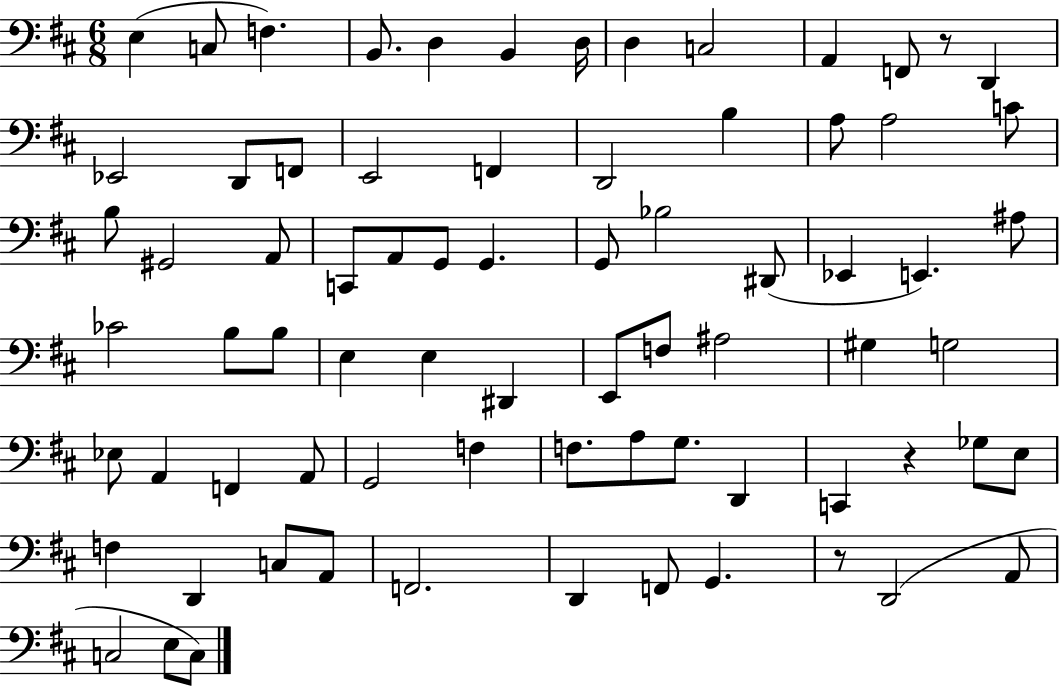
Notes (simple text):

E3/q C3/e F3/q. B2/e. D3/q B2/q D3/s D3/q C3/h A2/q F2/e R/e D2/q Eb2/h D2/e F2/e E2/h F2/q D2/h B3/q A3/e A3/h C4/e B3/e G#2/h A2/e C2/e A2/e G2/e G2/q. G2/e Bb3/h D#2/e Eb2/q E2/q. A#3/e Cb4/h B3/e B3/e E3/q E3/q D#2/q E2/e F3/e A#3/h G#3/q G3/h Eb3/e A2/q F2/q A2/e G2/h F3/q F3/e. A3/e G3/e. D2/q C2/q R/q Gb3/e E3/e F3/q D2/q C3/e A2/e F2/h. D2/q F2/e G2/q. R/e D2/h A2/e C3/h E3/e C3/e